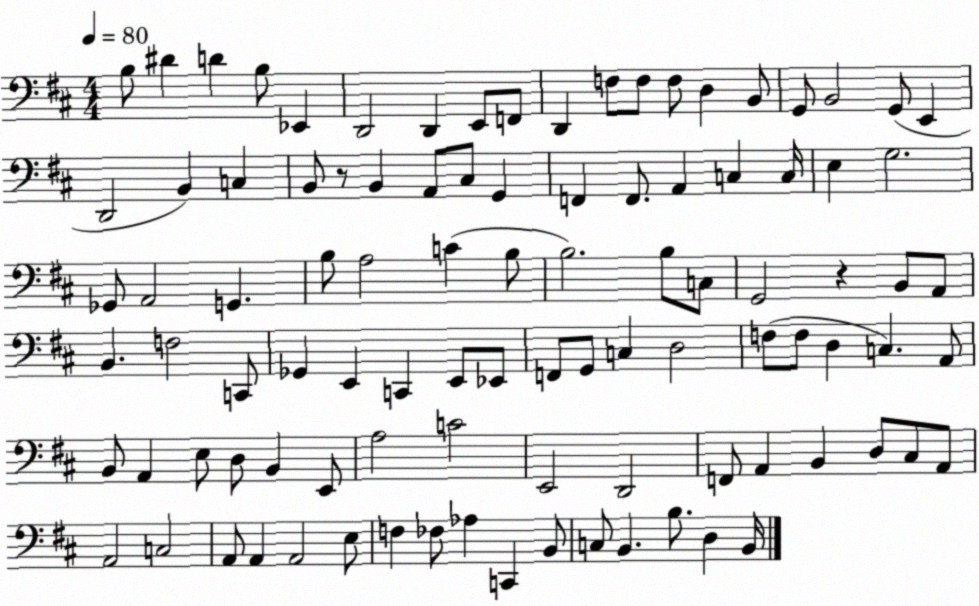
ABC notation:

X:1
T:
M:4/4
L:1/8
Q:1/4=80
K:D clef=bass
B, ^D2 =D2 B, _E,,2 | D,,4 D,,2 E,, =F,, | D,,2 =F, =F, =F, D,2 B,, | G,, B,,4 (G,, E,,2 |
D,,4 B,,2) =C,2 | B,, z B,,2 A,, C, G,,2 | =F,,2 =F,,3/2 A,,2 =C,2 =C,/2 | E,2 G,6 |
_G,, A,,4 =G,,3 | B, A,4 (=C2 B, | B,6) B, =C, | G,,4 z2 B,, A,, |
B,,3 =F,4 =C,, | _G,,2 E,,2 =C,,2 E,, _E,, | =F,, G,, =C,2 D,4 | (=F, =F, D,2 =C,3) A,, |
B,, A,,2 E, D, B,,2 E,, | A,4 =C4 | E,,4 D,,4 | =F,, A,,2 B,,2 D, C, A,, |
A,,4 =C,4 | A,, A,,2 A,,4 E, | =F,2 _F, _A,2 =C,,2 B,, | =C, B,,3 B,3/2 D,2 B,,/2 |]